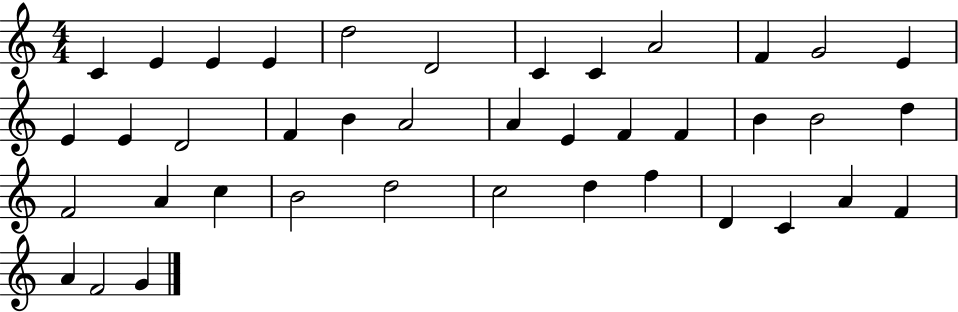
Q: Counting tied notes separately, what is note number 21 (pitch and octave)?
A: F4